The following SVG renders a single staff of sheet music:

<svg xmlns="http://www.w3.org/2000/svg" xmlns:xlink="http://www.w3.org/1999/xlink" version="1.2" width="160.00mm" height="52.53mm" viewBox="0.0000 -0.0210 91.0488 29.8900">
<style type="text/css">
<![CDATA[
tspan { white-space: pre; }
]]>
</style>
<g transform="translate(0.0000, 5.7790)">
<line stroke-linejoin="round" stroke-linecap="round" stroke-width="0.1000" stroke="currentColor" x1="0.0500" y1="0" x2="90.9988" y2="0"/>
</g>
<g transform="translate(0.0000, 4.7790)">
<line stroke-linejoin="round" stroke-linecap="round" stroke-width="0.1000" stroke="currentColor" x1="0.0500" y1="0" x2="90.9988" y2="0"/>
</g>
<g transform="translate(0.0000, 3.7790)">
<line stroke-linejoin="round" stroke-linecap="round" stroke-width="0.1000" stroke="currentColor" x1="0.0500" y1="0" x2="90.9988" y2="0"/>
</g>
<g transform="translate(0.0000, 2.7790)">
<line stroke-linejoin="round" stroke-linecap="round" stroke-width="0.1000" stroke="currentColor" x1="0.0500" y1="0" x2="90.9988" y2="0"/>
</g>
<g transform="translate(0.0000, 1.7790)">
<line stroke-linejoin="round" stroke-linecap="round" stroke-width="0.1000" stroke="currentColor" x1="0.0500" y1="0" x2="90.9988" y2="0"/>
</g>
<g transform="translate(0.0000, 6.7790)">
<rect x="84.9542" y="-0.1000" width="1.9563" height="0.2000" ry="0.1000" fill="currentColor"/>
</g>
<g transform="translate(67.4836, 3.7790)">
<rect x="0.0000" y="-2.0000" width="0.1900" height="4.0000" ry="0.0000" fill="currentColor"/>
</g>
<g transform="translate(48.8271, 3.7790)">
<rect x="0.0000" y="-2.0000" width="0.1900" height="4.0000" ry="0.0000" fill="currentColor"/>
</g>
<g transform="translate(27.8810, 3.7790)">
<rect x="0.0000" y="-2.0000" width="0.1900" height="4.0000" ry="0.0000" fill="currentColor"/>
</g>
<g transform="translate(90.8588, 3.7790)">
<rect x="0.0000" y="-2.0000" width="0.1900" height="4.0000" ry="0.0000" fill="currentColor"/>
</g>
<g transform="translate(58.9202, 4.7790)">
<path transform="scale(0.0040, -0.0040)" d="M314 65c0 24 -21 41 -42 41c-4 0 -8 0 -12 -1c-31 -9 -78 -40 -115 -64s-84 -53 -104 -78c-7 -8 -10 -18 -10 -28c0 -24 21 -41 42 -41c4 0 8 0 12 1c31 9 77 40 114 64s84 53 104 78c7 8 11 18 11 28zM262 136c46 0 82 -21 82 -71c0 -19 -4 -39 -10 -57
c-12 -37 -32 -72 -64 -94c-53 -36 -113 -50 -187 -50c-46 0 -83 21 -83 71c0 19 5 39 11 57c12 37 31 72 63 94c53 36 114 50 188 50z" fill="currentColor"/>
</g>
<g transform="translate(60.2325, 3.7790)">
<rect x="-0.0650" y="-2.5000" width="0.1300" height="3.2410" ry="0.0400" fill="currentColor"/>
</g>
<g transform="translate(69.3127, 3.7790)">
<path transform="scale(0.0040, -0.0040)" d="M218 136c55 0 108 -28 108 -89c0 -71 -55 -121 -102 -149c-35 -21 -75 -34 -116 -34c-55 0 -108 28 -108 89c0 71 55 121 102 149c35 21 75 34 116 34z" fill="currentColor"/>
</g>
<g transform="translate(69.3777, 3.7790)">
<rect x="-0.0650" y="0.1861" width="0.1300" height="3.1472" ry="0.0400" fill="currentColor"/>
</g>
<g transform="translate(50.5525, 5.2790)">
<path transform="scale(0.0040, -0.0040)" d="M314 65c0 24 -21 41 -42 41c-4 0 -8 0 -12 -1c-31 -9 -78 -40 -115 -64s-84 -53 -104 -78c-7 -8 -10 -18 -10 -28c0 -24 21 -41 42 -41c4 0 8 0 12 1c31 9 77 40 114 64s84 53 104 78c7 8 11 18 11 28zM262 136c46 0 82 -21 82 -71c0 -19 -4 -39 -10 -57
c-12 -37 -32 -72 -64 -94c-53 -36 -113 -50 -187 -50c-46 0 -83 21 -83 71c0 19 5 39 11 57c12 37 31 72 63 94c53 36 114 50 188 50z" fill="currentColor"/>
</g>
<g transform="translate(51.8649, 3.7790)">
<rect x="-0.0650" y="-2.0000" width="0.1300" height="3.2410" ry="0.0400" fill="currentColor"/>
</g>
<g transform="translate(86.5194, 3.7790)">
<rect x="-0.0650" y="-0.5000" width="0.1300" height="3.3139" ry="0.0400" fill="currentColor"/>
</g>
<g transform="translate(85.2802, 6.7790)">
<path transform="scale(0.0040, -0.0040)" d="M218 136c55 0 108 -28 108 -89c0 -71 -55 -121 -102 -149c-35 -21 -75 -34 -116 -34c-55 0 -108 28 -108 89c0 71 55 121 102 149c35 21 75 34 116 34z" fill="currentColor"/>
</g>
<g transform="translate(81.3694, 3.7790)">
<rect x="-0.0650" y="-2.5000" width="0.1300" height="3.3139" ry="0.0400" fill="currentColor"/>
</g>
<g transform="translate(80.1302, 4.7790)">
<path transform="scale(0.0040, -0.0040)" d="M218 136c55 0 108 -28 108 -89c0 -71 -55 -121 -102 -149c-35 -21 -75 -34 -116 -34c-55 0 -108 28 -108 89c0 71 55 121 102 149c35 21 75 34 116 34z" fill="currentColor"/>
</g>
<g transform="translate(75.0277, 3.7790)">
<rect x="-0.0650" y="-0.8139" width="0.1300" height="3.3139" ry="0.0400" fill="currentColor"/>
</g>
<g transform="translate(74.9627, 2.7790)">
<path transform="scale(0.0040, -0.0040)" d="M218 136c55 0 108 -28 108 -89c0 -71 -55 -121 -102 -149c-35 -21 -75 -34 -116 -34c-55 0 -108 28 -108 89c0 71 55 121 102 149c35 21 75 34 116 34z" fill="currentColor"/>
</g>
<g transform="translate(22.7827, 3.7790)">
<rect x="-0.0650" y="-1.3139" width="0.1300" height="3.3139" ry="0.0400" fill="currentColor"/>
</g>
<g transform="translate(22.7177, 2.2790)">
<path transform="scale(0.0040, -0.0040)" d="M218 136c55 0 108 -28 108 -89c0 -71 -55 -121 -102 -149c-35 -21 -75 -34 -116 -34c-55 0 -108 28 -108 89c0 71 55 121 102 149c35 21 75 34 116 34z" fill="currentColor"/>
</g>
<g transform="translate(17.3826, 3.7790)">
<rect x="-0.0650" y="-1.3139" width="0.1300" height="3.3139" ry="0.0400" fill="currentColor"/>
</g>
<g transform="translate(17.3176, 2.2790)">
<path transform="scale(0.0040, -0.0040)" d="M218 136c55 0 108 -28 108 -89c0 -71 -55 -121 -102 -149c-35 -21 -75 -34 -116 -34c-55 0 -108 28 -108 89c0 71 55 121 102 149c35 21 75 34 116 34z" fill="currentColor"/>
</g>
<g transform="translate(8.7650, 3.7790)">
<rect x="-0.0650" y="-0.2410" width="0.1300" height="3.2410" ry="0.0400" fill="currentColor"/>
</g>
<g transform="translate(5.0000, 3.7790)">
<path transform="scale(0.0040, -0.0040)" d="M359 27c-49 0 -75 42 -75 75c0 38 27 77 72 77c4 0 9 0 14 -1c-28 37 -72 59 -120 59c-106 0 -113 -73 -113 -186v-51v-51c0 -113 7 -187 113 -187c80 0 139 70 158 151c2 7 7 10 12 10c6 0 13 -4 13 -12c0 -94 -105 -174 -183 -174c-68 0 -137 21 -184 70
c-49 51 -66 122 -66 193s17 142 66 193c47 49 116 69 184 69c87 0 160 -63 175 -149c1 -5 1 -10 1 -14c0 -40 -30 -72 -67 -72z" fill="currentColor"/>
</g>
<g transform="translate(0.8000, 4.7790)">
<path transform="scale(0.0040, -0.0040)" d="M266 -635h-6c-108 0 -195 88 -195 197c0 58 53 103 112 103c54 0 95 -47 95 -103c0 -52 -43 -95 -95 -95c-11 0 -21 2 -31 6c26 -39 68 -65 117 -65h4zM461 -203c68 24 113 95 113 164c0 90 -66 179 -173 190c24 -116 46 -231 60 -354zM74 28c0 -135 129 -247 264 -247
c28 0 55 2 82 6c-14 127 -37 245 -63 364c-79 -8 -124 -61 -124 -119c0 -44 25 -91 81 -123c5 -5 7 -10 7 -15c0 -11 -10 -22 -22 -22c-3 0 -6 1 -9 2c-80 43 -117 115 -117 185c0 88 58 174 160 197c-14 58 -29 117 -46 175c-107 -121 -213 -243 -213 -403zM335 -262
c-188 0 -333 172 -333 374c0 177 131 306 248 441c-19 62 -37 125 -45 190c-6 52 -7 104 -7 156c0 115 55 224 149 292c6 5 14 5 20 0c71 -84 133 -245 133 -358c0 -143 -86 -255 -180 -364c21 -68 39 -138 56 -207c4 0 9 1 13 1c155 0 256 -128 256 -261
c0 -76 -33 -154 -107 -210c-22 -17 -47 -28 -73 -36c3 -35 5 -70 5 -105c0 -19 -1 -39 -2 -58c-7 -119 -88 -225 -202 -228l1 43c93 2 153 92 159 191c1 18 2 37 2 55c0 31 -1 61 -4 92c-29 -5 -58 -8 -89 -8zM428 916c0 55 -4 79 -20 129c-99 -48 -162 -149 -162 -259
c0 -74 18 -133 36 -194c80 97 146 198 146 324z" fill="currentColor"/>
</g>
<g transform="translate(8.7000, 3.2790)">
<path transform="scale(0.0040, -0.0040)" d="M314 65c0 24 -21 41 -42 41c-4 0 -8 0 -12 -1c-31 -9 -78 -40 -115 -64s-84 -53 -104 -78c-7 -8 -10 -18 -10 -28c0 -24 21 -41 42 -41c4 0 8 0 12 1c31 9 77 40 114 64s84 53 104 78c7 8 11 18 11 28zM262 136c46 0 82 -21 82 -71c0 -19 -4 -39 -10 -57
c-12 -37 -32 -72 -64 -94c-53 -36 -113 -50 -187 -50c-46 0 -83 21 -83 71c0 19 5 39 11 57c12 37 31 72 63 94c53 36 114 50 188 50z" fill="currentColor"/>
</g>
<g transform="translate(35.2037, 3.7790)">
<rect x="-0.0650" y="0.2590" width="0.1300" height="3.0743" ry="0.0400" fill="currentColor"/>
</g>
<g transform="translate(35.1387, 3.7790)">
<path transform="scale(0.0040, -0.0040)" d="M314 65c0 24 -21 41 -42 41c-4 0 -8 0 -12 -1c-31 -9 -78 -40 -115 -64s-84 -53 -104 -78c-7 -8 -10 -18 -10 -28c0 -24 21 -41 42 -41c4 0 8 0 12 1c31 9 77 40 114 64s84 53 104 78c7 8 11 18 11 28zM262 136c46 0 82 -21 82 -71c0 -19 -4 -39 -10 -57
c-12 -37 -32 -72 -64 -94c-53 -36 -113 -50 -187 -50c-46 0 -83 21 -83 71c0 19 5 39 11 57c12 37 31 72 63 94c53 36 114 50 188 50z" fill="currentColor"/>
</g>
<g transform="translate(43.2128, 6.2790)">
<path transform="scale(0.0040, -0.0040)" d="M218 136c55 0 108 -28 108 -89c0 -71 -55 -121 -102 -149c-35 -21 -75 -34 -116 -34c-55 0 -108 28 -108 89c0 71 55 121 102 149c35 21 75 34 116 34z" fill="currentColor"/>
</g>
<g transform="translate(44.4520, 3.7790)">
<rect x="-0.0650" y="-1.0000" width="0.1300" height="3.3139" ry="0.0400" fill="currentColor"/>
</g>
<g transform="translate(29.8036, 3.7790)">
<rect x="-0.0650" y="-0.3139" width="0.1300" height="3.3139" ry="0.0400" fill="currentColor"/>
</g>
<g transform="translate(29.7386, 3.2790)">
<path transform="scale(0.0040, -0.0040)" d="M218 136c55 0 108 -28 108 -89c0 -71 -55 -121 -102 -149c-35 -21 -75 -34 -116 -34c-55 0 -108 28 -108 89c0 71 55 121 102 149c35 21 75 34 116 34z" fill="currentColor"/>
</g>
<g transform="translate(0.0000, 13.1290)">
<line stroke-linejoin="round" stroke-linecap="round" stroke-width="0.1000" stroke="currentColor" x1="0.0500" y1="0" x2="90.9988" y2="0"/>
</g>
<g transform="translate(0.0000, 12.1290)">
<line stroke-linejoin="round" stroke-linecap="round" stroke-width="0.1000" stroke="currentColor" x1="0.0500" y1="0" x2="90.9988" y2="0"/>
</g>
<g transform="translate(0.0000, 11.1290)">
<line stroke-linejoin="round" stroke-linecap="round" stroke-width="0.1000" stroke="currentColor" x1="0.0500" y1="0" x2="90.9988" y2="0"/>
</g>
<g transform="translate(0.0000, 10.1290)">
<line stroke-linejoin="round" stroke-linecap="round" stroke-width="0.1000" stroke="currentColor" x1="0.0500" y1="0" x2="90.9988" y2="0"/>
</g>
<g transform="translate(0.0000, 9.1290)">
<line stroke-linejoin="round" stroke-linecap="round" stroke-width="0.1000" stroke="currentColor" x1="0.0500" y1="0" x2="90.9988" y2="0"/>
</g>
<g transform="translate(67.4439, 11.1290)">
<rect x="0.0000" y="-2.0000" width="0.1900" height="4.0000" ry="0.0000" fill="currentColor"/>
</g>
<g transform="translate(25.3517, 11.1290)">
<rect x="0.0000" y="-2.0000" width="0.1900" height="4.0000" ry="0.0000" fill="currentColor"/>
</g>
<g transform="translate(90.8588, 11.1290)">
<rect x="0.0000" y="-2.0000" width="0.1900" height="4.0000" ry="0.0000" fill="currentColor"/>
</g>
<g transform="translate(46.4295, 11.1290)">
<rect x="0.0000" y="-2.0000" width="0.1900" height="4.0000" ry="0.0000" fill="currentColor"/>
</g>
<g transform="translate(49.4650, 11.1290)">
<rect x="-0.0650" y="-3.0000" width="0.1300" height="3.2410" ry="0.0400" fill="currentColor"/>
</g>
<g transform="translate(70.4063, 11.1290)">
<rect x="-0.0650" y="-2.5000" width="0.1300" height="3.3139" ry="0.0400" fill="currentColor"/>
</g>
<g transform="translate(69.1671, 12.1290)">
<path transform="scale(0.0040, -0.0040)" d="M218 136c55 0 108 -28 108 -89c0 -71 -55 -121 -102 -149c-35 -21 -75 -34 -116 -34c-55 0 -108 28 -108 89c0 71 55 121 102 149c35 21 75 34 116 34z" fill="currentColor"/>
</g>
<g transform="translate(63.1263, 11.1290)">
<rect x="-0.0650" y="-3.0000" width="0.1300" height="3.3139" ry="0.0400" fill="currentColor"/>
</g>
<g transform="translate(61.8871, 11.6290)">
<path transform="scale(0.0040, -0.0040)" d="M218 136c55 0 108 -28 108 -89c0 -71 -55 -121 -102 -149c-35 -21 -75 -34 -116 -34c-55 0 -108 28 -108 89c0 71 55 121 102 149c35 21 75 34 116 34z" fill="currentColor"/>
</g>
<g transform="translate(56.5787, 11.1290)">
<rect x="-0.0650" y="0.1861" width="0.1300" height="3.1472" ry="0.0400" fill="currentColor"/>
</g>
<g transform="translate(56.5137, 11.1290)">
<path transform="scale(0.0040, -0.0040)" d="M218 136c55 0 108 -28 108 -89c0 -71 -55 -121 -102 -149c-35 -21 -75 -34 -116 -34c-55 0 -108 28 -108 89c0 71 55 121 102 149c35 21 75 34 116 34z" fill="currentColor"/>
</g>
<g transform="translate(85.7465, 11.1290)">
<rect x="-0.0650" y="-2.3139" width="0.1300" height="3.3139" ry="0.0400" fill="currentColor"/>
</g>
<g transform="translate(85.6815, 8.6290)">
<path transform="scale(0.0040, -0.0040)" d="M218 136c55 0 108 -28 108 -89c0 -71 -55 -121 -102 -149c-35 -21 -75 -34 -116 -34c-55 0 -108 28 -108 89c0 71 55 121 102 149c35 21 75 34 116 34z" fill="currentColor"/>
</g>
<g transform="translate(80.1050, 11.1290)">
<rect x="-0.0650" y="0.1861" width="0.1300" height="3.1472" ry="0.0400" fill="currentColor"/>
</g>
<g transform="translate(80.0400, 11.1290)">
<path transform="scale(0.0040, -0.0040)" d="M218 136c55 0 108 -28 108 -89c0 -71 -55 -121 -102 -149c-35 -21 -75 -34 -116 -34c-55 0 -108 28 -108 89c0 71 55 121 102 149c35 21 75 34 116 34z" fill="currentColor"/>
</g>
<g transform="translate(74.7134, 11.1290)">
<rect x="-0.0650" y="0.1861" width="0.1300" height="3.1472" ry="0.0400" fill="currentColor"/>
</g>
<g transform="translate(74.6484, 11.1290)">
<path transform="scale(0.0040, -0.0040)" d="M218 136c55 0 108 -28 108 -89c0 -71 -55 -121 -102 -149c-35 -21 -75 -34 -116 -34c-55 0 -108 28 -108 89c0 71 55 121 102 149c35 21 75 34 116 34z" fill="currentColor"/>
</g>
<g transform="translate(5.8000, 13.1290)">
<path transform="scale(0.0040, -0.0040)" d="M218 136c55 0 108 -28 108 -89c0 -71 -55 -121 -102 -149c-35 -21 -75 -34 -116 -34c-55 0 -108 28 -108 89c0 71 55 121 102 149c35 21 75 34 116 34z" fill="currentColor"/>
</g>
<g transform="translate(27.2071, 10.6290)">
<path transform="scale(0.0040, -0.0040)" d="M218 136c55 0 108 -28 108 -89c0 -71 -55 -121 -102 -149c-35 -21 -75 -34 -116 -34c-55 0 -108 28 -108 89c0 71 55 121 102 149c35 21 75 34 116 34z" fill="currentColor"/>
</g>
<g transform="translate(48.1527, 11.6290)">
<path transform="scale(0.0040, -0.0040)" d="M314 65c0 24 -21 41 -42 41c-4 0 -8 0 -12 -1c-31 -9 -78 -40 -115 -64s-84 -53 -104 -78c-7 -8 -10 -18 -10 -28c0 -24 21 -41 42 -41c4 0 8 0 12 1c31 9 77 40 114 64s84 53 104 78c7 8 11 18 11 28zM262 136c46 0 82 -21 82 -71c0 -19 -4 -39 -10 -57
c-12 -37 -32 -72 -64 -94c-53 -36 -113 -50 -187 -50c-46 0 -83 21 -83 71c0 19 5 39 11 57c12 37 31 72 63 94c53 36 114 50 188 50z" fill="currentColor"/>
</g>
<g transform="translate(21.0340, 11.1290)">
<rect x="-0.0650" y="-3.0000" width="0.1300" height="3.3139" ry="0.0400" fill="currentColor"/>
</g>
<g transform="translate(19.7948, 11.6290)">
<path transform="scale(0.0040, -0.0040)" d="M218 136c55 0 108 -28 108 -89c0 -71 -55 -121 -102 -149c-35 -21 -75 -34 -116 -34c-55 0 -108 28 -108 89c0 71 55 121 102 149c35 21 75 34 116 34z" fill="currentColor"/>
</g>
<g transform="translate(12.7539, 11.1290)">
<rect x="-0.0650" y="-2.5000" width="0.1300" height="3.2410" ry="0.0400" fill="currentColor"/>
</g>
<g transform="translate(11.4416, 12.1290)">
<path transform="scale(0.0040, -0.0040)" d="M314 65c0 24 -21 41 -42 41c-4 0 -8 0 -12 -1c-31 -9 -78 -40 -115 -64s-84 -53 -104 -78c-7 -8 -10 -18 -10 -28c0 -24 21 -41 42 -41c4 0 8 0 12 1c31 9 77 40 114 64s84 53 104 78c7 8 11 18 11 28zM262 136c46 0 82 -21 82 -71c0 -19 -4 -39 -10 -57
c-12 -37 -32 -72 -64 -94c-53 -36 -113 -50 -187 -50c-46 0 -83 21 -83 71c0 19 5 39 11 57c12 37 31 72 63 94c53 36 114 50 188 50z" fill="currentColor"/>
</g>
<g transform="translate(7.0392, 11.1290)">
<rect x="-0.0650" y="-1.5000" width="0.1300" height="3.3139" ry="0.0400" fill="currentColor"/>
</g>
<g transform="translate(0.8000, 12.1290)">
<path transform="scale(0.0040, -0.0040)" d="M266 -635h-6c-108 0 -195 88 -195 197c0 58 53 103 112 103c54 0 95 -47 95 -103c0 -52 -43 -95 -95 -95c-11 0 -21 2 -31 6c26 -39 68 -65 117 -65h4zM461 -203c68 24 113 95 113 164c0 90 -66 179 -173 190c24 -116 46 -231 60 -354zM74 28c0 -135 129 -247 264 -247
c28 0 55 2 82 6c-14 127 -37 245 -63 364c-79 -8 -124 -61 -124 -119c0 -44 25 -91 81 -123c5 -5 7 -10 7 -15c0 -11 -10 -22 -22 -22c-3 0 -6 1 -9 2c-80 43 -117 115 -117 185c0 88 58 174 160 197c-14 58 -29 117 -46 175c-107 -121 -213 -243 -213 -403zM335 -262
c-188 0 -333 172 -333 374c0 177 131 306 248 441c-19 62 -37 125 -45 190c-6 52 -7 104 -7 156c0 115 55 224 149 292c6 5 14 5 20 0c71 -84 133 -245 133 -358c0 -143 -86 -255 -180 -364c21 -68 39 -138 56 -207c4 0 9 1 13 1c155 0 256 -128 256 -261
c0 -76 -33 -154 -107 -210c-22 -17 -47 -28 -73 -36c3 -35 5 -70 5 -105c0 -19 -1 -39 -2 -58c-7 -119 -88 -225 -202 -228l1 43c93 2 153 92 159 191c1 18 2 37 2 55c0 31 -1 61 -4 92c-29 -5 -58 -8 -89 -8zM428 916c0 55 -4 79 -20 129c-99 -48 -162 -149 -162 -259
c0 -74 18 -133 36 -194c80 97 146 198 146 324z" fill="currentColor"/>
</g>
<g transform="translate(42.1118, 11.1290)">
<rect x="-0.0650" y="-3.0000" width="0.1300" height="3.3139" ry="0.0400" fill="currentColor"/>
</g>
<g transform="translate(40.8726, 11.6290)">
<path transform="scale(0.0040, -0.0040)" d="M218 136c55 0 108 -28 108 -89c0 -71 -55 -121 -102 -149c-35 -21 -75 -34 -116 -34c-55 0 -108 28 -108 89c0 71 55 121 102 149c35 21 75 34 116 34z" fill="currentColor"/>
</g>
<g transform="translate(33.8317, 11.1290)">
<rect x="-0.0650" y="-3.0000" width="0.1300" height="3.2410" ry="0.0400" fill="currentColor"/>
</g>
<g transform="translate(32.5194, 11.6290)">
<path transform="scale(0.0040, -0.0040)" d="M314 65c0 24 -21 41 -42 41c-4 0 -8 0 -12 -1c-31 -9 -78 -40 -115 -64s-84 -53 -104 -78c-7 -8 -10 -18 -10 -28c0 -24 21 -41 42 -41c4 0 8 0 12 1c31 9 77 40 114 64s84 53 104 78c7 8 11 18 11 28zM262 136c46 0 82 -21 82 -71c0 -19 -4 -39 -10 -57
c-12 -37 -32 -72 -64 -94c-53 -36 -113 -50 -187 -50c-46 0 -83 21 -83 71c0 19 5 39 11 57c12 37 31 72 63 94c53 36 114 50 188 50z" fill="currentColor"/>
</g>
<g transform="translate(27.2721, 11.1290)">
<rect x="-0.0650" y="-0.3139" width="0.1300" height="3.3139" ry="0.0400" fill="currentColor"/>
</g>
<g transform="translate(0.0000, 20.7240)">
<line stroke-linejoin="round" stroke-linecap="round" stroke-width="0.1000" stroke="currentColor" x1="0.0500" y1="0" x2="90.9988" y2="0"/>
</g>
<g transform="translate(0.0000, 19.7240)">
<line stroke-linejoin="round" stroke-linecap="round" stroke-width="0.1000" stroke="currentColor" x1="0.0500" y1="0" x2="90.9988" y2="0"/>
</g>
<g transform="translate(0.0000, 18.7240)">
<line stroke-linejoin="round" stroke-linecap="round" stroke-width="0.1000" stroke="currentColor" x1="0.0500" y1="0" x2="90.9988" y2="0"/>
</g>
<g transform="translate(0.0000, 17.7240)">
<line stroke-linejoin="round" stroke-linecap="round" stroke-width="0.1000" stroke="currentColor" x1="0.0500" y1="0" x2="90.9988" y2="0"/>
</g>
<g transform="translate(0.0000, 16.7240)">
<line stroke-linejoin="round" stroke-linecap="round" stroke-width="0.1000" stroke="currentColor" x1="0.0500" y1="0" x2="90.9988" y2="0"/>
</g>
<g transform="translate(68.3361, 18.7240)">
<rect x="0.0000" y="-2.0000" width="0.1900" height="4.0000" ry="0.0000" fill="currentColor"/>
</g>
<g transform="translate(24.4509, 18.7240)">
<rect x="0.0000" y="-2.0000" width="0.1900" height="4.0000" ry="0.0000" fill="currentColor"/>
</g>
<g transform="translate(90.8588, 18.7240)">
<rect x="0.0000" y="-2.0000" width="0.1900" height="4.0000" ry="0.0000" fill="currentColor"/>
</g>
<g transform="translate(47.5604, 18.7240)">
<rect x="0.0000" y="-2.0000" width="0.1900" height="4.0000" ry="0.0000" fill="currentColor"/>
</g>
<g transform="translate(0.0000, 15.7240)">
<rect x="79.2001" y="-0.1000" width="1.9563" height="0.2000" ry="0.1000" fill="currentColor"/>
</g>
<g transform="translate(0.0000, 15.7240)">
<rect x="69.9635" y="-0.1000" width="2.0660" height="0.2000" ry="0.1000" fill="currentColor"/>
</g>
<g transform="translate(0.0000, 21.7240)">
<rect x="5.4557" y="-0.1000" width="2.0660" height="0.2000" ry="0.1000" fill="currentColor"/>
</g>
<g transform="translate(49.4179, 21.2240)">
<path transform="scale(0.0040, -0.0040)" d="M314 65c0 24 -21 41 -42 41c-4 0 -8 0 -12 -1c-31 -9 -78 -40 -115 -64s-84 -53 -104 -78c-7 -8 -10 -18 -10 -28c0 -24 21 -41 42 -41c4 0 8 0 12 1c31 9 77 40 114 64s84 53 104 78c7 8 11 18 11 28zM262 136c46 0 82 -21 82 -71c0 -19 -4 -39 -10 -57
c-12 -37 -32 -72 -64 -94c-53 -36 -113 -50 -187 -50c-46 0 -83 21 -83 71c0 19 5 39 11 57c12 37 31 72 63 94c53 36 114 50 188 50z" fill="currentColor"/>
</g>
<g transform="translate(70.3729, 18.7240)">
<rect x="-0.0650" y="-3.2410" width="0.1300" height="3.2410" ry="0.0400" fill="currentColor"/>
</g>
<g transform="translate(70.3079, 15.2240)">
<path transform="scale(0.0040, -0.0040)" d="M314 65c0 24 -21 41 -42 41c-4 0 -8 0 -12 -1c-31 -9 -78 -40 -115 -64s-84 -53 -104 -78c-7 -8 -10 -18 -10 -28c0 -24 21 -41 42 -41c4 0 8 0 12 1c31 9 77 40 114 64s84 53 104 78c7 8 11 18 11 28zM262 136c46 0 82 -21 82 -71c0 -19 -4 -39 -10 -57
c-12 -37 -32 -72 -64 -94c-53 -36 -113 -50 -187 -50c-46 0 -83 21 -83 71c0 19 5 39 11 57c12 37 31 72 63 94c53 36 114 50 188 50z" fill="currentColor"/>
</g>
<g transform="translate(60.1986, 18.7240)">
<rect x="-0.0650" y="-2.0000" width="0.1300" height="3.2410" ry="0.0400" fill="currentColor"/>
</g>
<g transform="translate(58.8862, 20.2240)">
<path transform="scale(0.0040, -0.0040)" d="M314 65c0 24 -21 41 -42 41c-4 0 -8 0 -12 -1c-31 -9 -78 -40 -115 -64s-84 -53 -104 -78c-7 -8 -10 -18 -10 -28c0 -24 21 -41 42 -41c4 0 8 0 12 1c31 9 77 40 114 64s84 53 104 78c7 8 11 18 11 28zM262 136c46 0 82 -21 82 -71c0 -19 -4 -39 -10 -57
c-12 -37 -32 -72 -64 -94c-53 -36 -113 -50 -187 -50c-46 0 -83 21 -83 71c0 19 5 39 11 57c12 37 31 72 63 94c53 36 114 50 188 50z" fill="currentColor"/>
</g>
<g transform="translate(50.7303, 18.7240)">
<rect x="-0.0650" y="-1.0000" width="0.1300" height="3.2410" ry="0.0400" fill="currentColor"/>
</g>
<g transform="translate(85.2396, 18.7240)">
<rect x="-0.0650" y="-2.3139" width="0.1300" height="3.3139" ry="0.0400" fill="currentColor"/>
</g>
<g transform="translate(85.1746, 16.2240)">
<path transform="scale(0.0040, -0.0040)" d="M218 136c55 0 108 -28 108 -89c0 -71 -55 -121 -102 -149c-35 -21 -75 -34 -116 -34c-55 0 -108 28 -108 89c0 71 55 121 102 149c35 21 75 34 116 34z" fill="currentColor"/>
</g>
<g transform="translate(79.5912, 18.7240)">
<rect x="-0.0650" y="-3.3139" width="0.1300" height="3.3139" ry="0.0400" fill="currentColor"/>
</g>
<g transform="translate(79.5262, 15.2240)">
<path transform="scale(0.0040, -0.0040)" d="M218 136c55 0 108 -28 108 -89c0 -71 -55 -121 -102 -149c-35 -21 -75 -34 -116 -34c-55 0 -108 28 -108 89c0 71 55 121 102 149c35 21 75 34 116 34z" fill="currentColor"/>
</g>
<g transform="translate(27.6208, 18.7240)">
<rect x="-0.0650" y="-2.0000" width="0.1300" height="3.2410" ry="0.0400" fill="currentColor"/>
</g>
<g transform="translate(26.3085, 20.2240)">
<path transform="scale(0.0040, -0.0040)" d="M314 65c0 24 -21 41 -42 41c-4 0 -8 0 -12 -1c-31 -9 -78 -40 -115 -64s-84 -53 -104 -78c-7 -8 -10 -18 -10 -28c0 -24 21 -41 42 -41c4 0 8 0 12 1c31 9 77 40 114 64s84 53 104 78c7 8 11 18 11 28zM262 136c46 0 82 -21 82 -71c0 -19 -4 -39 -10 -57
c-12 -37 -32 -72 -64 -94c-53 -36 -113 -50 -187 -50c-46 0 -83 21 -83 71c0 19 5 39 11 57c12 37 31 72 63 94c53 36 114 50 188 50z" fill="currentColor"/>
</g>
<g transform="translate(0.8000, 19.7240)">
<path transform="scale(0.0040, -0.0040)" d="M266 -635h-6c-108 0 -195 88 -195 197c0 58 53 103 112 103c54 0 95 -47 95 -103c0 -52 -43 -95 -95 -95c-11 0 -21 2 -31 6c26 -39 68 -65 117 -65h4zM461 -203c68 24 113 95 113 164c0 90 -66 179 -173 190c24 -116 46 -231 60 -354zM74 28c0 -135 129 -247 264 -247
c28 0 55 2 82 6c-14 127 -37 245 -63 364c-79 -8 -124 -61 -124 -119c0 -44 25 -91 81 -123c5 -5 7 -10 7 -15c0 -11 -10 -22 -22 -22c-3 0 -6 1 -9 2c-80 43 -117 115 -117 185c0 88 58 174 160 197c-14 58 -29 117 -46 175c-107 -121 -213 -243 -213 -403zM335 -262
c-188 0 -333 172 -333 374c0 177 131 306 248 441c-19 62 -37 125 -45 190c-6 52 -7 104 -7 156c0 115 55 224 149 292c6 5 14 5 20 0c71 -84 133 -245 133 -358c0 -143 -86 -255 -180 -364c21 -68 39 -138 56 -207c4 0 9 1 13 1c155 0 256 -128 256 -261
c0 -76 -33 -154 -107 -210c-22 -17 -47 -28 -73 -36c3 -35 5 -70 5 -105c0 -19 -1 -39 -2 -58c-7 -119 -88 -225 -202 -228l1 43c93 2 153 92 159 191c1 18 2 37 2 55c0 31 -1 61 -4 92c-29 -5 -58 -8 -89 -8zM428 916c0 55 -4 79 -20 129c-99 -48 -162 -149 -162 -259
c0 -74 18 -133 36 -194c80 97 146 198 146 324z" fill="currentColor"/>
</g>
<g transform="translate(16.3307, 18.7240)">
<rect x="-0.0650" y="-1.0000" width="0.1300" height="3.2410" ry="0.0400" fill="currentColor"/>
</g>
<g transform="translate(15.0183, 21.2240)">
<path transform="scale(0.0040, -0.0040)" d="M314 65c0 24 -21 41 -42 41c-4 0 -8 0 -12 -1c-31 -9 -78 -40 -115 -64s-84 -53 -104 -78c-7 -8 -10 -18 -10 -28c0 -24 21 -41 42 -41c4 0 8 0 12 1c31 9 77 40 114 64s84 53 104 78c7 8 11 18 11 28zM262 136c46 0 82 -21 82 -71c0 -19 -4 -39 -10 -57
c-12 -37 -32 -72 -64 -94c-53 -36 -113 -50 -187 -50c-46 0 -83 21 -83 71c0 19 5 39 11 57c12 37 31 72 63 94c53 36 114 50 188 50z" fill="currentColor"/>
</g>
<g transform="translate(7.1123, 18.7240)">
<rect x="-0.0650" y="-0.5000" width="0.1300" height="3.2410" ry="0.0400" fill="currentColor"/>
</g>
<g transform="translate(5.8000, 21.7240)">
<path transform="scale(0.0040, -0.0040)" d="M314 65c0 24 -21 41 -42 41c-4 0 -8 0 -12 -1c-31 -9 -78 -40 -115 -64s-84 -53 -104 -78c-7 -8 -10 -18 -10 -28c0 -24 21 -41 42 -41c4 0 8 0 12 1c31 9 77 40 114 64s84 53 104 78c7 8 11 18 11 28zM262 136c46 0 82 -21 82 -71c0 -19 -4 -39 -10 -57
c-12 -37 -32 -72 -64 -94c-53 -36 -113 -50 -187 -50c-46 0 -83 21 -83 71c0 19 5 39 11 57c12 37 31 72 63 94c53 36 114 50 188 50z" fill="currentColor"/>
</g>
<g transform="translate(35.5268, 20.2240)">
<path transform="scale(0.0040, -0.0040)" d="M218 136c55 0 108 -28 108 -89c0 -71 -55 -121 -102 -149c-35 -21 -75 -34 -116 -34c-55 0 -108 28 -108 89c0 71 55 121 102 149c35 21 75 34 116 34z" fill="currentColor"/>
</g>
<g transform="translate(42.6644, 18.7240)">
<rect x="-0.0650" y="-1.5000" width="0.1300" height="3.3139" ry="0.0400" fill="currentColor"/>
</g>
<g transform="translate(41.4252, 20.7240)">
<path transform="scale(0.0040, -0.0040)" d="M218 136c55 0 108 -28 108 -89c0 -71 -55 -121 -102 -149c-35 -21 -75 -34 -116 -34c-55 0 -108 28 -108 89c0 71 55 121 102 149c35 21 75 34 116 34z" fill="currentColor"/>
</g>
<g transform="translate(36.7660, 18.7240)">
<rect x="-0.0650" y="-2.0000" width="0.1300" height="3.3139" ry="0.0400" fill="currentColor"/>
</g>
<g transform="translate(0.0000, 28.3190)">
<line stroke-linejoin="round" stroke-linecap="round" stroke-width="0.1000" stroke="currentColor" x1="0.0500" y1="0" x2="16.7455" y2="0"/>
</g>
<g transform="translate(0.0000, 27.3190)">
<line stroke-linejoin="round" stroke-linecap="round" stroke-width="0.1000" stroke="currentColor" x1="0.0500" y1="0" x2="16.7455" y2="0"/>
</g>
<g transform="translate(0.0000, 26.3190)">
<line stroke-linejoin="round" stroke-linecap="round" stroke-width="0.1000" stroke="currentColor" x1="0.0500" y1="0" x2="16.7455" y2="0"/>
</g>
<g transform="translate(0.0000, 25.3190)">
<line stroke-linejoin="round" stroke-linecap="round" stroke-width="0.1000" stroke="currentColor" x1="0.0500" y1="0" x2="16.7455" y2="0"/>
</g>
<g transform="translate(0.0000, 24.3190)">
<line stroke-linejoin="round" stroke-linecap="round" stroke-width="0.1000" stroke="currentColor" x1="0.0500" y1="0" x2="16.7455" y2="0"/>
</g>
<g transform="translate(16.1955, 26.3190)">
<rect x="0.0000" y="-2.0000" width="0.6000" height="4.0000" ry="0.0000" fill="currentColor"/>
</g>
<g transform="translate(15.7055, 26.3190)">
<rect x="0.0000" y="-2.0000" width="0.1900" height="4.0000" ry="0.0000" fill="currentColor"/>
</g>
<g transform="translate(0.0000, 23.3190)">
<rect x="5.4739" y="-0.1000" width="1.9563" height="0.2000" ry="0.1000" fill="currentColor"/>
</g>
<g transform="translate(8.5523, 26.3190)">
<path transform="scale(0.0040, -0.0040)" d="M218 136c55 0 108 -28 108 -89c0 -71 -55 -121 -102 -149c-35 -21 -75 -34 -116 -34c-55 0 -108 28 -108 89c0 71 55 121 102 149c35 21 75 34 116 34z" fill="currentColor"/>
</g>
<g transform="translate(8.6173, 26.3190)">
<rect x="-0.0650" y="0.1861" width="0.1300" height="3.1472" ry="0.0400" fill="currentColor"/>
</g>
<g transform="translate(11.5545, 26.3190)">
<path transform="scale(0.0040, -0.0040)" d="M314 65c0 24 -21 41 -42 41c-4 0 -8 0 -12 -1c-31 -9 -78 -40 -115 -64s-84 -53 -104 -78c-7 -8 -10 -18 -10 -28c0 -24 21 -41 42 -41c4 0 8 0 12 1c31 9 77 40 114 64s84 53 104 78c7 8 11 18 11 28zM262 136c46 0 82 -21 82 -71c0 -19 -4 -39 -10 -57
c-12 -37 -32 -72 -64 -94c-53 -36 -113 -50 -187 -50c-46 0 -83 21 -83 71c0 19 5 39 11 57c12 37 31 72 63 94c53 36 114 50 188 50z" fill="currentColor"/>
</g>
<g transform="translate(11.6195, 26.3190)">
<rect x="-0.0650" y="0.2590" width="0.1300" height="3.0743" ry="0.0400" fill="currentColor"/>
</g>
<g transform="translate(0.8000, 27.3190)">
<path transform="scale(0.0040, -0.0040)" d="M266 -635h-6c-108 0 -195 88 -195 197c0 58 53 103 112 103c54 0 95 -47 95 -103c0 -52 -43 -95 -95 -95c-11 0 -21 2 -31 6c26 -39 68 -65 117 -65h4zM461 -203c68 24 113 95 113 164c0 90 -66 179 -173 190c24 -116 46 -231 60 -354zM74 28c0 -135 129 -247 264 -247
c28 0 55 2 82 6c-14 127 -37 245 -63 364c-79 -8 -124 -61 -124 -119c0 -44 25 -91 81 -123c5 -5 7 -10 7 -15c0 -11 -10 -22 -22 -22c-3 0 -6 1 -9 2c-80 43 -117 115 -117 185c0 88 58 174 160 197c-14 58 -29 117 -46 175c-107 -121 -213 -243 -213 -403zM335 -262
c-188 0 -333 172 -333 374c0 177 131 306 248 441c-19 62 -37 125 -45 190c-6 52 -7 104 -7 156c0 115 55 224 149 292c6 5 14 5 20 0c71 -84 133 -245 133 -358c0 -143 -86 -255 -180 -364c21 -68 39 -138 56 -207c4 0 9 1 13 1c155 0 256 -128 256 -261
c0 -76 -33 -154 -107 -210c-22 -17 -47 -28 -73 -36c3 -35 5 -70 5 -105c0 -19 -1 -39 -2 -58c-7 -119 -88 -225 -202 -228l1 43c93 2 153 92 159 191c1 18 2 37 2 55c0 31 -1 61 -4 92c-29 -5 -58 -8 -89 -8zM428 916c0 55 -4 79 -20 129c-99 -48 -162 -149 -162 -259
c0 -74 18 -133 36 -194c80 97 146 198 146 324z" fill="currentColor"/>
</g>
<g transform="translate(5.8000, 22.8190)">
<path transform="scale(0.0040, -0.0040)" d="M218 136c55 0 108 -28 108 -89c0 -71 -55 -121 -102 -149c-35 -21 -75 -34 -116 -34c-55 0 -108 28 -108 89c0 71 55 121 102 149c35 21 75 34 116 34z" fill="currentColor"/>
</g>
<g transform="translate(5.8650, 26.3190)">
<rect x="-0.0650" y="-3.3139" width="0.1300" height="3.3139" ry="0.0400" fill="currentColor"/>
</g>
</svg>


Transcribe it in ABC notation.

X:1
T:
M:C
L:1/8
K:C
c4 e2 e2 | c2 B4 D2 | F4 G4 | B2 d2 G2 C2 |
E2 G4 A2 | c2 A4 A2 | A4 B2 A2 | G2 B2 B2 g2 |
C4 D4 | F4 F2 E2 | D4 F4 | b4 b2 g2 |
b2 B2 B4 |]